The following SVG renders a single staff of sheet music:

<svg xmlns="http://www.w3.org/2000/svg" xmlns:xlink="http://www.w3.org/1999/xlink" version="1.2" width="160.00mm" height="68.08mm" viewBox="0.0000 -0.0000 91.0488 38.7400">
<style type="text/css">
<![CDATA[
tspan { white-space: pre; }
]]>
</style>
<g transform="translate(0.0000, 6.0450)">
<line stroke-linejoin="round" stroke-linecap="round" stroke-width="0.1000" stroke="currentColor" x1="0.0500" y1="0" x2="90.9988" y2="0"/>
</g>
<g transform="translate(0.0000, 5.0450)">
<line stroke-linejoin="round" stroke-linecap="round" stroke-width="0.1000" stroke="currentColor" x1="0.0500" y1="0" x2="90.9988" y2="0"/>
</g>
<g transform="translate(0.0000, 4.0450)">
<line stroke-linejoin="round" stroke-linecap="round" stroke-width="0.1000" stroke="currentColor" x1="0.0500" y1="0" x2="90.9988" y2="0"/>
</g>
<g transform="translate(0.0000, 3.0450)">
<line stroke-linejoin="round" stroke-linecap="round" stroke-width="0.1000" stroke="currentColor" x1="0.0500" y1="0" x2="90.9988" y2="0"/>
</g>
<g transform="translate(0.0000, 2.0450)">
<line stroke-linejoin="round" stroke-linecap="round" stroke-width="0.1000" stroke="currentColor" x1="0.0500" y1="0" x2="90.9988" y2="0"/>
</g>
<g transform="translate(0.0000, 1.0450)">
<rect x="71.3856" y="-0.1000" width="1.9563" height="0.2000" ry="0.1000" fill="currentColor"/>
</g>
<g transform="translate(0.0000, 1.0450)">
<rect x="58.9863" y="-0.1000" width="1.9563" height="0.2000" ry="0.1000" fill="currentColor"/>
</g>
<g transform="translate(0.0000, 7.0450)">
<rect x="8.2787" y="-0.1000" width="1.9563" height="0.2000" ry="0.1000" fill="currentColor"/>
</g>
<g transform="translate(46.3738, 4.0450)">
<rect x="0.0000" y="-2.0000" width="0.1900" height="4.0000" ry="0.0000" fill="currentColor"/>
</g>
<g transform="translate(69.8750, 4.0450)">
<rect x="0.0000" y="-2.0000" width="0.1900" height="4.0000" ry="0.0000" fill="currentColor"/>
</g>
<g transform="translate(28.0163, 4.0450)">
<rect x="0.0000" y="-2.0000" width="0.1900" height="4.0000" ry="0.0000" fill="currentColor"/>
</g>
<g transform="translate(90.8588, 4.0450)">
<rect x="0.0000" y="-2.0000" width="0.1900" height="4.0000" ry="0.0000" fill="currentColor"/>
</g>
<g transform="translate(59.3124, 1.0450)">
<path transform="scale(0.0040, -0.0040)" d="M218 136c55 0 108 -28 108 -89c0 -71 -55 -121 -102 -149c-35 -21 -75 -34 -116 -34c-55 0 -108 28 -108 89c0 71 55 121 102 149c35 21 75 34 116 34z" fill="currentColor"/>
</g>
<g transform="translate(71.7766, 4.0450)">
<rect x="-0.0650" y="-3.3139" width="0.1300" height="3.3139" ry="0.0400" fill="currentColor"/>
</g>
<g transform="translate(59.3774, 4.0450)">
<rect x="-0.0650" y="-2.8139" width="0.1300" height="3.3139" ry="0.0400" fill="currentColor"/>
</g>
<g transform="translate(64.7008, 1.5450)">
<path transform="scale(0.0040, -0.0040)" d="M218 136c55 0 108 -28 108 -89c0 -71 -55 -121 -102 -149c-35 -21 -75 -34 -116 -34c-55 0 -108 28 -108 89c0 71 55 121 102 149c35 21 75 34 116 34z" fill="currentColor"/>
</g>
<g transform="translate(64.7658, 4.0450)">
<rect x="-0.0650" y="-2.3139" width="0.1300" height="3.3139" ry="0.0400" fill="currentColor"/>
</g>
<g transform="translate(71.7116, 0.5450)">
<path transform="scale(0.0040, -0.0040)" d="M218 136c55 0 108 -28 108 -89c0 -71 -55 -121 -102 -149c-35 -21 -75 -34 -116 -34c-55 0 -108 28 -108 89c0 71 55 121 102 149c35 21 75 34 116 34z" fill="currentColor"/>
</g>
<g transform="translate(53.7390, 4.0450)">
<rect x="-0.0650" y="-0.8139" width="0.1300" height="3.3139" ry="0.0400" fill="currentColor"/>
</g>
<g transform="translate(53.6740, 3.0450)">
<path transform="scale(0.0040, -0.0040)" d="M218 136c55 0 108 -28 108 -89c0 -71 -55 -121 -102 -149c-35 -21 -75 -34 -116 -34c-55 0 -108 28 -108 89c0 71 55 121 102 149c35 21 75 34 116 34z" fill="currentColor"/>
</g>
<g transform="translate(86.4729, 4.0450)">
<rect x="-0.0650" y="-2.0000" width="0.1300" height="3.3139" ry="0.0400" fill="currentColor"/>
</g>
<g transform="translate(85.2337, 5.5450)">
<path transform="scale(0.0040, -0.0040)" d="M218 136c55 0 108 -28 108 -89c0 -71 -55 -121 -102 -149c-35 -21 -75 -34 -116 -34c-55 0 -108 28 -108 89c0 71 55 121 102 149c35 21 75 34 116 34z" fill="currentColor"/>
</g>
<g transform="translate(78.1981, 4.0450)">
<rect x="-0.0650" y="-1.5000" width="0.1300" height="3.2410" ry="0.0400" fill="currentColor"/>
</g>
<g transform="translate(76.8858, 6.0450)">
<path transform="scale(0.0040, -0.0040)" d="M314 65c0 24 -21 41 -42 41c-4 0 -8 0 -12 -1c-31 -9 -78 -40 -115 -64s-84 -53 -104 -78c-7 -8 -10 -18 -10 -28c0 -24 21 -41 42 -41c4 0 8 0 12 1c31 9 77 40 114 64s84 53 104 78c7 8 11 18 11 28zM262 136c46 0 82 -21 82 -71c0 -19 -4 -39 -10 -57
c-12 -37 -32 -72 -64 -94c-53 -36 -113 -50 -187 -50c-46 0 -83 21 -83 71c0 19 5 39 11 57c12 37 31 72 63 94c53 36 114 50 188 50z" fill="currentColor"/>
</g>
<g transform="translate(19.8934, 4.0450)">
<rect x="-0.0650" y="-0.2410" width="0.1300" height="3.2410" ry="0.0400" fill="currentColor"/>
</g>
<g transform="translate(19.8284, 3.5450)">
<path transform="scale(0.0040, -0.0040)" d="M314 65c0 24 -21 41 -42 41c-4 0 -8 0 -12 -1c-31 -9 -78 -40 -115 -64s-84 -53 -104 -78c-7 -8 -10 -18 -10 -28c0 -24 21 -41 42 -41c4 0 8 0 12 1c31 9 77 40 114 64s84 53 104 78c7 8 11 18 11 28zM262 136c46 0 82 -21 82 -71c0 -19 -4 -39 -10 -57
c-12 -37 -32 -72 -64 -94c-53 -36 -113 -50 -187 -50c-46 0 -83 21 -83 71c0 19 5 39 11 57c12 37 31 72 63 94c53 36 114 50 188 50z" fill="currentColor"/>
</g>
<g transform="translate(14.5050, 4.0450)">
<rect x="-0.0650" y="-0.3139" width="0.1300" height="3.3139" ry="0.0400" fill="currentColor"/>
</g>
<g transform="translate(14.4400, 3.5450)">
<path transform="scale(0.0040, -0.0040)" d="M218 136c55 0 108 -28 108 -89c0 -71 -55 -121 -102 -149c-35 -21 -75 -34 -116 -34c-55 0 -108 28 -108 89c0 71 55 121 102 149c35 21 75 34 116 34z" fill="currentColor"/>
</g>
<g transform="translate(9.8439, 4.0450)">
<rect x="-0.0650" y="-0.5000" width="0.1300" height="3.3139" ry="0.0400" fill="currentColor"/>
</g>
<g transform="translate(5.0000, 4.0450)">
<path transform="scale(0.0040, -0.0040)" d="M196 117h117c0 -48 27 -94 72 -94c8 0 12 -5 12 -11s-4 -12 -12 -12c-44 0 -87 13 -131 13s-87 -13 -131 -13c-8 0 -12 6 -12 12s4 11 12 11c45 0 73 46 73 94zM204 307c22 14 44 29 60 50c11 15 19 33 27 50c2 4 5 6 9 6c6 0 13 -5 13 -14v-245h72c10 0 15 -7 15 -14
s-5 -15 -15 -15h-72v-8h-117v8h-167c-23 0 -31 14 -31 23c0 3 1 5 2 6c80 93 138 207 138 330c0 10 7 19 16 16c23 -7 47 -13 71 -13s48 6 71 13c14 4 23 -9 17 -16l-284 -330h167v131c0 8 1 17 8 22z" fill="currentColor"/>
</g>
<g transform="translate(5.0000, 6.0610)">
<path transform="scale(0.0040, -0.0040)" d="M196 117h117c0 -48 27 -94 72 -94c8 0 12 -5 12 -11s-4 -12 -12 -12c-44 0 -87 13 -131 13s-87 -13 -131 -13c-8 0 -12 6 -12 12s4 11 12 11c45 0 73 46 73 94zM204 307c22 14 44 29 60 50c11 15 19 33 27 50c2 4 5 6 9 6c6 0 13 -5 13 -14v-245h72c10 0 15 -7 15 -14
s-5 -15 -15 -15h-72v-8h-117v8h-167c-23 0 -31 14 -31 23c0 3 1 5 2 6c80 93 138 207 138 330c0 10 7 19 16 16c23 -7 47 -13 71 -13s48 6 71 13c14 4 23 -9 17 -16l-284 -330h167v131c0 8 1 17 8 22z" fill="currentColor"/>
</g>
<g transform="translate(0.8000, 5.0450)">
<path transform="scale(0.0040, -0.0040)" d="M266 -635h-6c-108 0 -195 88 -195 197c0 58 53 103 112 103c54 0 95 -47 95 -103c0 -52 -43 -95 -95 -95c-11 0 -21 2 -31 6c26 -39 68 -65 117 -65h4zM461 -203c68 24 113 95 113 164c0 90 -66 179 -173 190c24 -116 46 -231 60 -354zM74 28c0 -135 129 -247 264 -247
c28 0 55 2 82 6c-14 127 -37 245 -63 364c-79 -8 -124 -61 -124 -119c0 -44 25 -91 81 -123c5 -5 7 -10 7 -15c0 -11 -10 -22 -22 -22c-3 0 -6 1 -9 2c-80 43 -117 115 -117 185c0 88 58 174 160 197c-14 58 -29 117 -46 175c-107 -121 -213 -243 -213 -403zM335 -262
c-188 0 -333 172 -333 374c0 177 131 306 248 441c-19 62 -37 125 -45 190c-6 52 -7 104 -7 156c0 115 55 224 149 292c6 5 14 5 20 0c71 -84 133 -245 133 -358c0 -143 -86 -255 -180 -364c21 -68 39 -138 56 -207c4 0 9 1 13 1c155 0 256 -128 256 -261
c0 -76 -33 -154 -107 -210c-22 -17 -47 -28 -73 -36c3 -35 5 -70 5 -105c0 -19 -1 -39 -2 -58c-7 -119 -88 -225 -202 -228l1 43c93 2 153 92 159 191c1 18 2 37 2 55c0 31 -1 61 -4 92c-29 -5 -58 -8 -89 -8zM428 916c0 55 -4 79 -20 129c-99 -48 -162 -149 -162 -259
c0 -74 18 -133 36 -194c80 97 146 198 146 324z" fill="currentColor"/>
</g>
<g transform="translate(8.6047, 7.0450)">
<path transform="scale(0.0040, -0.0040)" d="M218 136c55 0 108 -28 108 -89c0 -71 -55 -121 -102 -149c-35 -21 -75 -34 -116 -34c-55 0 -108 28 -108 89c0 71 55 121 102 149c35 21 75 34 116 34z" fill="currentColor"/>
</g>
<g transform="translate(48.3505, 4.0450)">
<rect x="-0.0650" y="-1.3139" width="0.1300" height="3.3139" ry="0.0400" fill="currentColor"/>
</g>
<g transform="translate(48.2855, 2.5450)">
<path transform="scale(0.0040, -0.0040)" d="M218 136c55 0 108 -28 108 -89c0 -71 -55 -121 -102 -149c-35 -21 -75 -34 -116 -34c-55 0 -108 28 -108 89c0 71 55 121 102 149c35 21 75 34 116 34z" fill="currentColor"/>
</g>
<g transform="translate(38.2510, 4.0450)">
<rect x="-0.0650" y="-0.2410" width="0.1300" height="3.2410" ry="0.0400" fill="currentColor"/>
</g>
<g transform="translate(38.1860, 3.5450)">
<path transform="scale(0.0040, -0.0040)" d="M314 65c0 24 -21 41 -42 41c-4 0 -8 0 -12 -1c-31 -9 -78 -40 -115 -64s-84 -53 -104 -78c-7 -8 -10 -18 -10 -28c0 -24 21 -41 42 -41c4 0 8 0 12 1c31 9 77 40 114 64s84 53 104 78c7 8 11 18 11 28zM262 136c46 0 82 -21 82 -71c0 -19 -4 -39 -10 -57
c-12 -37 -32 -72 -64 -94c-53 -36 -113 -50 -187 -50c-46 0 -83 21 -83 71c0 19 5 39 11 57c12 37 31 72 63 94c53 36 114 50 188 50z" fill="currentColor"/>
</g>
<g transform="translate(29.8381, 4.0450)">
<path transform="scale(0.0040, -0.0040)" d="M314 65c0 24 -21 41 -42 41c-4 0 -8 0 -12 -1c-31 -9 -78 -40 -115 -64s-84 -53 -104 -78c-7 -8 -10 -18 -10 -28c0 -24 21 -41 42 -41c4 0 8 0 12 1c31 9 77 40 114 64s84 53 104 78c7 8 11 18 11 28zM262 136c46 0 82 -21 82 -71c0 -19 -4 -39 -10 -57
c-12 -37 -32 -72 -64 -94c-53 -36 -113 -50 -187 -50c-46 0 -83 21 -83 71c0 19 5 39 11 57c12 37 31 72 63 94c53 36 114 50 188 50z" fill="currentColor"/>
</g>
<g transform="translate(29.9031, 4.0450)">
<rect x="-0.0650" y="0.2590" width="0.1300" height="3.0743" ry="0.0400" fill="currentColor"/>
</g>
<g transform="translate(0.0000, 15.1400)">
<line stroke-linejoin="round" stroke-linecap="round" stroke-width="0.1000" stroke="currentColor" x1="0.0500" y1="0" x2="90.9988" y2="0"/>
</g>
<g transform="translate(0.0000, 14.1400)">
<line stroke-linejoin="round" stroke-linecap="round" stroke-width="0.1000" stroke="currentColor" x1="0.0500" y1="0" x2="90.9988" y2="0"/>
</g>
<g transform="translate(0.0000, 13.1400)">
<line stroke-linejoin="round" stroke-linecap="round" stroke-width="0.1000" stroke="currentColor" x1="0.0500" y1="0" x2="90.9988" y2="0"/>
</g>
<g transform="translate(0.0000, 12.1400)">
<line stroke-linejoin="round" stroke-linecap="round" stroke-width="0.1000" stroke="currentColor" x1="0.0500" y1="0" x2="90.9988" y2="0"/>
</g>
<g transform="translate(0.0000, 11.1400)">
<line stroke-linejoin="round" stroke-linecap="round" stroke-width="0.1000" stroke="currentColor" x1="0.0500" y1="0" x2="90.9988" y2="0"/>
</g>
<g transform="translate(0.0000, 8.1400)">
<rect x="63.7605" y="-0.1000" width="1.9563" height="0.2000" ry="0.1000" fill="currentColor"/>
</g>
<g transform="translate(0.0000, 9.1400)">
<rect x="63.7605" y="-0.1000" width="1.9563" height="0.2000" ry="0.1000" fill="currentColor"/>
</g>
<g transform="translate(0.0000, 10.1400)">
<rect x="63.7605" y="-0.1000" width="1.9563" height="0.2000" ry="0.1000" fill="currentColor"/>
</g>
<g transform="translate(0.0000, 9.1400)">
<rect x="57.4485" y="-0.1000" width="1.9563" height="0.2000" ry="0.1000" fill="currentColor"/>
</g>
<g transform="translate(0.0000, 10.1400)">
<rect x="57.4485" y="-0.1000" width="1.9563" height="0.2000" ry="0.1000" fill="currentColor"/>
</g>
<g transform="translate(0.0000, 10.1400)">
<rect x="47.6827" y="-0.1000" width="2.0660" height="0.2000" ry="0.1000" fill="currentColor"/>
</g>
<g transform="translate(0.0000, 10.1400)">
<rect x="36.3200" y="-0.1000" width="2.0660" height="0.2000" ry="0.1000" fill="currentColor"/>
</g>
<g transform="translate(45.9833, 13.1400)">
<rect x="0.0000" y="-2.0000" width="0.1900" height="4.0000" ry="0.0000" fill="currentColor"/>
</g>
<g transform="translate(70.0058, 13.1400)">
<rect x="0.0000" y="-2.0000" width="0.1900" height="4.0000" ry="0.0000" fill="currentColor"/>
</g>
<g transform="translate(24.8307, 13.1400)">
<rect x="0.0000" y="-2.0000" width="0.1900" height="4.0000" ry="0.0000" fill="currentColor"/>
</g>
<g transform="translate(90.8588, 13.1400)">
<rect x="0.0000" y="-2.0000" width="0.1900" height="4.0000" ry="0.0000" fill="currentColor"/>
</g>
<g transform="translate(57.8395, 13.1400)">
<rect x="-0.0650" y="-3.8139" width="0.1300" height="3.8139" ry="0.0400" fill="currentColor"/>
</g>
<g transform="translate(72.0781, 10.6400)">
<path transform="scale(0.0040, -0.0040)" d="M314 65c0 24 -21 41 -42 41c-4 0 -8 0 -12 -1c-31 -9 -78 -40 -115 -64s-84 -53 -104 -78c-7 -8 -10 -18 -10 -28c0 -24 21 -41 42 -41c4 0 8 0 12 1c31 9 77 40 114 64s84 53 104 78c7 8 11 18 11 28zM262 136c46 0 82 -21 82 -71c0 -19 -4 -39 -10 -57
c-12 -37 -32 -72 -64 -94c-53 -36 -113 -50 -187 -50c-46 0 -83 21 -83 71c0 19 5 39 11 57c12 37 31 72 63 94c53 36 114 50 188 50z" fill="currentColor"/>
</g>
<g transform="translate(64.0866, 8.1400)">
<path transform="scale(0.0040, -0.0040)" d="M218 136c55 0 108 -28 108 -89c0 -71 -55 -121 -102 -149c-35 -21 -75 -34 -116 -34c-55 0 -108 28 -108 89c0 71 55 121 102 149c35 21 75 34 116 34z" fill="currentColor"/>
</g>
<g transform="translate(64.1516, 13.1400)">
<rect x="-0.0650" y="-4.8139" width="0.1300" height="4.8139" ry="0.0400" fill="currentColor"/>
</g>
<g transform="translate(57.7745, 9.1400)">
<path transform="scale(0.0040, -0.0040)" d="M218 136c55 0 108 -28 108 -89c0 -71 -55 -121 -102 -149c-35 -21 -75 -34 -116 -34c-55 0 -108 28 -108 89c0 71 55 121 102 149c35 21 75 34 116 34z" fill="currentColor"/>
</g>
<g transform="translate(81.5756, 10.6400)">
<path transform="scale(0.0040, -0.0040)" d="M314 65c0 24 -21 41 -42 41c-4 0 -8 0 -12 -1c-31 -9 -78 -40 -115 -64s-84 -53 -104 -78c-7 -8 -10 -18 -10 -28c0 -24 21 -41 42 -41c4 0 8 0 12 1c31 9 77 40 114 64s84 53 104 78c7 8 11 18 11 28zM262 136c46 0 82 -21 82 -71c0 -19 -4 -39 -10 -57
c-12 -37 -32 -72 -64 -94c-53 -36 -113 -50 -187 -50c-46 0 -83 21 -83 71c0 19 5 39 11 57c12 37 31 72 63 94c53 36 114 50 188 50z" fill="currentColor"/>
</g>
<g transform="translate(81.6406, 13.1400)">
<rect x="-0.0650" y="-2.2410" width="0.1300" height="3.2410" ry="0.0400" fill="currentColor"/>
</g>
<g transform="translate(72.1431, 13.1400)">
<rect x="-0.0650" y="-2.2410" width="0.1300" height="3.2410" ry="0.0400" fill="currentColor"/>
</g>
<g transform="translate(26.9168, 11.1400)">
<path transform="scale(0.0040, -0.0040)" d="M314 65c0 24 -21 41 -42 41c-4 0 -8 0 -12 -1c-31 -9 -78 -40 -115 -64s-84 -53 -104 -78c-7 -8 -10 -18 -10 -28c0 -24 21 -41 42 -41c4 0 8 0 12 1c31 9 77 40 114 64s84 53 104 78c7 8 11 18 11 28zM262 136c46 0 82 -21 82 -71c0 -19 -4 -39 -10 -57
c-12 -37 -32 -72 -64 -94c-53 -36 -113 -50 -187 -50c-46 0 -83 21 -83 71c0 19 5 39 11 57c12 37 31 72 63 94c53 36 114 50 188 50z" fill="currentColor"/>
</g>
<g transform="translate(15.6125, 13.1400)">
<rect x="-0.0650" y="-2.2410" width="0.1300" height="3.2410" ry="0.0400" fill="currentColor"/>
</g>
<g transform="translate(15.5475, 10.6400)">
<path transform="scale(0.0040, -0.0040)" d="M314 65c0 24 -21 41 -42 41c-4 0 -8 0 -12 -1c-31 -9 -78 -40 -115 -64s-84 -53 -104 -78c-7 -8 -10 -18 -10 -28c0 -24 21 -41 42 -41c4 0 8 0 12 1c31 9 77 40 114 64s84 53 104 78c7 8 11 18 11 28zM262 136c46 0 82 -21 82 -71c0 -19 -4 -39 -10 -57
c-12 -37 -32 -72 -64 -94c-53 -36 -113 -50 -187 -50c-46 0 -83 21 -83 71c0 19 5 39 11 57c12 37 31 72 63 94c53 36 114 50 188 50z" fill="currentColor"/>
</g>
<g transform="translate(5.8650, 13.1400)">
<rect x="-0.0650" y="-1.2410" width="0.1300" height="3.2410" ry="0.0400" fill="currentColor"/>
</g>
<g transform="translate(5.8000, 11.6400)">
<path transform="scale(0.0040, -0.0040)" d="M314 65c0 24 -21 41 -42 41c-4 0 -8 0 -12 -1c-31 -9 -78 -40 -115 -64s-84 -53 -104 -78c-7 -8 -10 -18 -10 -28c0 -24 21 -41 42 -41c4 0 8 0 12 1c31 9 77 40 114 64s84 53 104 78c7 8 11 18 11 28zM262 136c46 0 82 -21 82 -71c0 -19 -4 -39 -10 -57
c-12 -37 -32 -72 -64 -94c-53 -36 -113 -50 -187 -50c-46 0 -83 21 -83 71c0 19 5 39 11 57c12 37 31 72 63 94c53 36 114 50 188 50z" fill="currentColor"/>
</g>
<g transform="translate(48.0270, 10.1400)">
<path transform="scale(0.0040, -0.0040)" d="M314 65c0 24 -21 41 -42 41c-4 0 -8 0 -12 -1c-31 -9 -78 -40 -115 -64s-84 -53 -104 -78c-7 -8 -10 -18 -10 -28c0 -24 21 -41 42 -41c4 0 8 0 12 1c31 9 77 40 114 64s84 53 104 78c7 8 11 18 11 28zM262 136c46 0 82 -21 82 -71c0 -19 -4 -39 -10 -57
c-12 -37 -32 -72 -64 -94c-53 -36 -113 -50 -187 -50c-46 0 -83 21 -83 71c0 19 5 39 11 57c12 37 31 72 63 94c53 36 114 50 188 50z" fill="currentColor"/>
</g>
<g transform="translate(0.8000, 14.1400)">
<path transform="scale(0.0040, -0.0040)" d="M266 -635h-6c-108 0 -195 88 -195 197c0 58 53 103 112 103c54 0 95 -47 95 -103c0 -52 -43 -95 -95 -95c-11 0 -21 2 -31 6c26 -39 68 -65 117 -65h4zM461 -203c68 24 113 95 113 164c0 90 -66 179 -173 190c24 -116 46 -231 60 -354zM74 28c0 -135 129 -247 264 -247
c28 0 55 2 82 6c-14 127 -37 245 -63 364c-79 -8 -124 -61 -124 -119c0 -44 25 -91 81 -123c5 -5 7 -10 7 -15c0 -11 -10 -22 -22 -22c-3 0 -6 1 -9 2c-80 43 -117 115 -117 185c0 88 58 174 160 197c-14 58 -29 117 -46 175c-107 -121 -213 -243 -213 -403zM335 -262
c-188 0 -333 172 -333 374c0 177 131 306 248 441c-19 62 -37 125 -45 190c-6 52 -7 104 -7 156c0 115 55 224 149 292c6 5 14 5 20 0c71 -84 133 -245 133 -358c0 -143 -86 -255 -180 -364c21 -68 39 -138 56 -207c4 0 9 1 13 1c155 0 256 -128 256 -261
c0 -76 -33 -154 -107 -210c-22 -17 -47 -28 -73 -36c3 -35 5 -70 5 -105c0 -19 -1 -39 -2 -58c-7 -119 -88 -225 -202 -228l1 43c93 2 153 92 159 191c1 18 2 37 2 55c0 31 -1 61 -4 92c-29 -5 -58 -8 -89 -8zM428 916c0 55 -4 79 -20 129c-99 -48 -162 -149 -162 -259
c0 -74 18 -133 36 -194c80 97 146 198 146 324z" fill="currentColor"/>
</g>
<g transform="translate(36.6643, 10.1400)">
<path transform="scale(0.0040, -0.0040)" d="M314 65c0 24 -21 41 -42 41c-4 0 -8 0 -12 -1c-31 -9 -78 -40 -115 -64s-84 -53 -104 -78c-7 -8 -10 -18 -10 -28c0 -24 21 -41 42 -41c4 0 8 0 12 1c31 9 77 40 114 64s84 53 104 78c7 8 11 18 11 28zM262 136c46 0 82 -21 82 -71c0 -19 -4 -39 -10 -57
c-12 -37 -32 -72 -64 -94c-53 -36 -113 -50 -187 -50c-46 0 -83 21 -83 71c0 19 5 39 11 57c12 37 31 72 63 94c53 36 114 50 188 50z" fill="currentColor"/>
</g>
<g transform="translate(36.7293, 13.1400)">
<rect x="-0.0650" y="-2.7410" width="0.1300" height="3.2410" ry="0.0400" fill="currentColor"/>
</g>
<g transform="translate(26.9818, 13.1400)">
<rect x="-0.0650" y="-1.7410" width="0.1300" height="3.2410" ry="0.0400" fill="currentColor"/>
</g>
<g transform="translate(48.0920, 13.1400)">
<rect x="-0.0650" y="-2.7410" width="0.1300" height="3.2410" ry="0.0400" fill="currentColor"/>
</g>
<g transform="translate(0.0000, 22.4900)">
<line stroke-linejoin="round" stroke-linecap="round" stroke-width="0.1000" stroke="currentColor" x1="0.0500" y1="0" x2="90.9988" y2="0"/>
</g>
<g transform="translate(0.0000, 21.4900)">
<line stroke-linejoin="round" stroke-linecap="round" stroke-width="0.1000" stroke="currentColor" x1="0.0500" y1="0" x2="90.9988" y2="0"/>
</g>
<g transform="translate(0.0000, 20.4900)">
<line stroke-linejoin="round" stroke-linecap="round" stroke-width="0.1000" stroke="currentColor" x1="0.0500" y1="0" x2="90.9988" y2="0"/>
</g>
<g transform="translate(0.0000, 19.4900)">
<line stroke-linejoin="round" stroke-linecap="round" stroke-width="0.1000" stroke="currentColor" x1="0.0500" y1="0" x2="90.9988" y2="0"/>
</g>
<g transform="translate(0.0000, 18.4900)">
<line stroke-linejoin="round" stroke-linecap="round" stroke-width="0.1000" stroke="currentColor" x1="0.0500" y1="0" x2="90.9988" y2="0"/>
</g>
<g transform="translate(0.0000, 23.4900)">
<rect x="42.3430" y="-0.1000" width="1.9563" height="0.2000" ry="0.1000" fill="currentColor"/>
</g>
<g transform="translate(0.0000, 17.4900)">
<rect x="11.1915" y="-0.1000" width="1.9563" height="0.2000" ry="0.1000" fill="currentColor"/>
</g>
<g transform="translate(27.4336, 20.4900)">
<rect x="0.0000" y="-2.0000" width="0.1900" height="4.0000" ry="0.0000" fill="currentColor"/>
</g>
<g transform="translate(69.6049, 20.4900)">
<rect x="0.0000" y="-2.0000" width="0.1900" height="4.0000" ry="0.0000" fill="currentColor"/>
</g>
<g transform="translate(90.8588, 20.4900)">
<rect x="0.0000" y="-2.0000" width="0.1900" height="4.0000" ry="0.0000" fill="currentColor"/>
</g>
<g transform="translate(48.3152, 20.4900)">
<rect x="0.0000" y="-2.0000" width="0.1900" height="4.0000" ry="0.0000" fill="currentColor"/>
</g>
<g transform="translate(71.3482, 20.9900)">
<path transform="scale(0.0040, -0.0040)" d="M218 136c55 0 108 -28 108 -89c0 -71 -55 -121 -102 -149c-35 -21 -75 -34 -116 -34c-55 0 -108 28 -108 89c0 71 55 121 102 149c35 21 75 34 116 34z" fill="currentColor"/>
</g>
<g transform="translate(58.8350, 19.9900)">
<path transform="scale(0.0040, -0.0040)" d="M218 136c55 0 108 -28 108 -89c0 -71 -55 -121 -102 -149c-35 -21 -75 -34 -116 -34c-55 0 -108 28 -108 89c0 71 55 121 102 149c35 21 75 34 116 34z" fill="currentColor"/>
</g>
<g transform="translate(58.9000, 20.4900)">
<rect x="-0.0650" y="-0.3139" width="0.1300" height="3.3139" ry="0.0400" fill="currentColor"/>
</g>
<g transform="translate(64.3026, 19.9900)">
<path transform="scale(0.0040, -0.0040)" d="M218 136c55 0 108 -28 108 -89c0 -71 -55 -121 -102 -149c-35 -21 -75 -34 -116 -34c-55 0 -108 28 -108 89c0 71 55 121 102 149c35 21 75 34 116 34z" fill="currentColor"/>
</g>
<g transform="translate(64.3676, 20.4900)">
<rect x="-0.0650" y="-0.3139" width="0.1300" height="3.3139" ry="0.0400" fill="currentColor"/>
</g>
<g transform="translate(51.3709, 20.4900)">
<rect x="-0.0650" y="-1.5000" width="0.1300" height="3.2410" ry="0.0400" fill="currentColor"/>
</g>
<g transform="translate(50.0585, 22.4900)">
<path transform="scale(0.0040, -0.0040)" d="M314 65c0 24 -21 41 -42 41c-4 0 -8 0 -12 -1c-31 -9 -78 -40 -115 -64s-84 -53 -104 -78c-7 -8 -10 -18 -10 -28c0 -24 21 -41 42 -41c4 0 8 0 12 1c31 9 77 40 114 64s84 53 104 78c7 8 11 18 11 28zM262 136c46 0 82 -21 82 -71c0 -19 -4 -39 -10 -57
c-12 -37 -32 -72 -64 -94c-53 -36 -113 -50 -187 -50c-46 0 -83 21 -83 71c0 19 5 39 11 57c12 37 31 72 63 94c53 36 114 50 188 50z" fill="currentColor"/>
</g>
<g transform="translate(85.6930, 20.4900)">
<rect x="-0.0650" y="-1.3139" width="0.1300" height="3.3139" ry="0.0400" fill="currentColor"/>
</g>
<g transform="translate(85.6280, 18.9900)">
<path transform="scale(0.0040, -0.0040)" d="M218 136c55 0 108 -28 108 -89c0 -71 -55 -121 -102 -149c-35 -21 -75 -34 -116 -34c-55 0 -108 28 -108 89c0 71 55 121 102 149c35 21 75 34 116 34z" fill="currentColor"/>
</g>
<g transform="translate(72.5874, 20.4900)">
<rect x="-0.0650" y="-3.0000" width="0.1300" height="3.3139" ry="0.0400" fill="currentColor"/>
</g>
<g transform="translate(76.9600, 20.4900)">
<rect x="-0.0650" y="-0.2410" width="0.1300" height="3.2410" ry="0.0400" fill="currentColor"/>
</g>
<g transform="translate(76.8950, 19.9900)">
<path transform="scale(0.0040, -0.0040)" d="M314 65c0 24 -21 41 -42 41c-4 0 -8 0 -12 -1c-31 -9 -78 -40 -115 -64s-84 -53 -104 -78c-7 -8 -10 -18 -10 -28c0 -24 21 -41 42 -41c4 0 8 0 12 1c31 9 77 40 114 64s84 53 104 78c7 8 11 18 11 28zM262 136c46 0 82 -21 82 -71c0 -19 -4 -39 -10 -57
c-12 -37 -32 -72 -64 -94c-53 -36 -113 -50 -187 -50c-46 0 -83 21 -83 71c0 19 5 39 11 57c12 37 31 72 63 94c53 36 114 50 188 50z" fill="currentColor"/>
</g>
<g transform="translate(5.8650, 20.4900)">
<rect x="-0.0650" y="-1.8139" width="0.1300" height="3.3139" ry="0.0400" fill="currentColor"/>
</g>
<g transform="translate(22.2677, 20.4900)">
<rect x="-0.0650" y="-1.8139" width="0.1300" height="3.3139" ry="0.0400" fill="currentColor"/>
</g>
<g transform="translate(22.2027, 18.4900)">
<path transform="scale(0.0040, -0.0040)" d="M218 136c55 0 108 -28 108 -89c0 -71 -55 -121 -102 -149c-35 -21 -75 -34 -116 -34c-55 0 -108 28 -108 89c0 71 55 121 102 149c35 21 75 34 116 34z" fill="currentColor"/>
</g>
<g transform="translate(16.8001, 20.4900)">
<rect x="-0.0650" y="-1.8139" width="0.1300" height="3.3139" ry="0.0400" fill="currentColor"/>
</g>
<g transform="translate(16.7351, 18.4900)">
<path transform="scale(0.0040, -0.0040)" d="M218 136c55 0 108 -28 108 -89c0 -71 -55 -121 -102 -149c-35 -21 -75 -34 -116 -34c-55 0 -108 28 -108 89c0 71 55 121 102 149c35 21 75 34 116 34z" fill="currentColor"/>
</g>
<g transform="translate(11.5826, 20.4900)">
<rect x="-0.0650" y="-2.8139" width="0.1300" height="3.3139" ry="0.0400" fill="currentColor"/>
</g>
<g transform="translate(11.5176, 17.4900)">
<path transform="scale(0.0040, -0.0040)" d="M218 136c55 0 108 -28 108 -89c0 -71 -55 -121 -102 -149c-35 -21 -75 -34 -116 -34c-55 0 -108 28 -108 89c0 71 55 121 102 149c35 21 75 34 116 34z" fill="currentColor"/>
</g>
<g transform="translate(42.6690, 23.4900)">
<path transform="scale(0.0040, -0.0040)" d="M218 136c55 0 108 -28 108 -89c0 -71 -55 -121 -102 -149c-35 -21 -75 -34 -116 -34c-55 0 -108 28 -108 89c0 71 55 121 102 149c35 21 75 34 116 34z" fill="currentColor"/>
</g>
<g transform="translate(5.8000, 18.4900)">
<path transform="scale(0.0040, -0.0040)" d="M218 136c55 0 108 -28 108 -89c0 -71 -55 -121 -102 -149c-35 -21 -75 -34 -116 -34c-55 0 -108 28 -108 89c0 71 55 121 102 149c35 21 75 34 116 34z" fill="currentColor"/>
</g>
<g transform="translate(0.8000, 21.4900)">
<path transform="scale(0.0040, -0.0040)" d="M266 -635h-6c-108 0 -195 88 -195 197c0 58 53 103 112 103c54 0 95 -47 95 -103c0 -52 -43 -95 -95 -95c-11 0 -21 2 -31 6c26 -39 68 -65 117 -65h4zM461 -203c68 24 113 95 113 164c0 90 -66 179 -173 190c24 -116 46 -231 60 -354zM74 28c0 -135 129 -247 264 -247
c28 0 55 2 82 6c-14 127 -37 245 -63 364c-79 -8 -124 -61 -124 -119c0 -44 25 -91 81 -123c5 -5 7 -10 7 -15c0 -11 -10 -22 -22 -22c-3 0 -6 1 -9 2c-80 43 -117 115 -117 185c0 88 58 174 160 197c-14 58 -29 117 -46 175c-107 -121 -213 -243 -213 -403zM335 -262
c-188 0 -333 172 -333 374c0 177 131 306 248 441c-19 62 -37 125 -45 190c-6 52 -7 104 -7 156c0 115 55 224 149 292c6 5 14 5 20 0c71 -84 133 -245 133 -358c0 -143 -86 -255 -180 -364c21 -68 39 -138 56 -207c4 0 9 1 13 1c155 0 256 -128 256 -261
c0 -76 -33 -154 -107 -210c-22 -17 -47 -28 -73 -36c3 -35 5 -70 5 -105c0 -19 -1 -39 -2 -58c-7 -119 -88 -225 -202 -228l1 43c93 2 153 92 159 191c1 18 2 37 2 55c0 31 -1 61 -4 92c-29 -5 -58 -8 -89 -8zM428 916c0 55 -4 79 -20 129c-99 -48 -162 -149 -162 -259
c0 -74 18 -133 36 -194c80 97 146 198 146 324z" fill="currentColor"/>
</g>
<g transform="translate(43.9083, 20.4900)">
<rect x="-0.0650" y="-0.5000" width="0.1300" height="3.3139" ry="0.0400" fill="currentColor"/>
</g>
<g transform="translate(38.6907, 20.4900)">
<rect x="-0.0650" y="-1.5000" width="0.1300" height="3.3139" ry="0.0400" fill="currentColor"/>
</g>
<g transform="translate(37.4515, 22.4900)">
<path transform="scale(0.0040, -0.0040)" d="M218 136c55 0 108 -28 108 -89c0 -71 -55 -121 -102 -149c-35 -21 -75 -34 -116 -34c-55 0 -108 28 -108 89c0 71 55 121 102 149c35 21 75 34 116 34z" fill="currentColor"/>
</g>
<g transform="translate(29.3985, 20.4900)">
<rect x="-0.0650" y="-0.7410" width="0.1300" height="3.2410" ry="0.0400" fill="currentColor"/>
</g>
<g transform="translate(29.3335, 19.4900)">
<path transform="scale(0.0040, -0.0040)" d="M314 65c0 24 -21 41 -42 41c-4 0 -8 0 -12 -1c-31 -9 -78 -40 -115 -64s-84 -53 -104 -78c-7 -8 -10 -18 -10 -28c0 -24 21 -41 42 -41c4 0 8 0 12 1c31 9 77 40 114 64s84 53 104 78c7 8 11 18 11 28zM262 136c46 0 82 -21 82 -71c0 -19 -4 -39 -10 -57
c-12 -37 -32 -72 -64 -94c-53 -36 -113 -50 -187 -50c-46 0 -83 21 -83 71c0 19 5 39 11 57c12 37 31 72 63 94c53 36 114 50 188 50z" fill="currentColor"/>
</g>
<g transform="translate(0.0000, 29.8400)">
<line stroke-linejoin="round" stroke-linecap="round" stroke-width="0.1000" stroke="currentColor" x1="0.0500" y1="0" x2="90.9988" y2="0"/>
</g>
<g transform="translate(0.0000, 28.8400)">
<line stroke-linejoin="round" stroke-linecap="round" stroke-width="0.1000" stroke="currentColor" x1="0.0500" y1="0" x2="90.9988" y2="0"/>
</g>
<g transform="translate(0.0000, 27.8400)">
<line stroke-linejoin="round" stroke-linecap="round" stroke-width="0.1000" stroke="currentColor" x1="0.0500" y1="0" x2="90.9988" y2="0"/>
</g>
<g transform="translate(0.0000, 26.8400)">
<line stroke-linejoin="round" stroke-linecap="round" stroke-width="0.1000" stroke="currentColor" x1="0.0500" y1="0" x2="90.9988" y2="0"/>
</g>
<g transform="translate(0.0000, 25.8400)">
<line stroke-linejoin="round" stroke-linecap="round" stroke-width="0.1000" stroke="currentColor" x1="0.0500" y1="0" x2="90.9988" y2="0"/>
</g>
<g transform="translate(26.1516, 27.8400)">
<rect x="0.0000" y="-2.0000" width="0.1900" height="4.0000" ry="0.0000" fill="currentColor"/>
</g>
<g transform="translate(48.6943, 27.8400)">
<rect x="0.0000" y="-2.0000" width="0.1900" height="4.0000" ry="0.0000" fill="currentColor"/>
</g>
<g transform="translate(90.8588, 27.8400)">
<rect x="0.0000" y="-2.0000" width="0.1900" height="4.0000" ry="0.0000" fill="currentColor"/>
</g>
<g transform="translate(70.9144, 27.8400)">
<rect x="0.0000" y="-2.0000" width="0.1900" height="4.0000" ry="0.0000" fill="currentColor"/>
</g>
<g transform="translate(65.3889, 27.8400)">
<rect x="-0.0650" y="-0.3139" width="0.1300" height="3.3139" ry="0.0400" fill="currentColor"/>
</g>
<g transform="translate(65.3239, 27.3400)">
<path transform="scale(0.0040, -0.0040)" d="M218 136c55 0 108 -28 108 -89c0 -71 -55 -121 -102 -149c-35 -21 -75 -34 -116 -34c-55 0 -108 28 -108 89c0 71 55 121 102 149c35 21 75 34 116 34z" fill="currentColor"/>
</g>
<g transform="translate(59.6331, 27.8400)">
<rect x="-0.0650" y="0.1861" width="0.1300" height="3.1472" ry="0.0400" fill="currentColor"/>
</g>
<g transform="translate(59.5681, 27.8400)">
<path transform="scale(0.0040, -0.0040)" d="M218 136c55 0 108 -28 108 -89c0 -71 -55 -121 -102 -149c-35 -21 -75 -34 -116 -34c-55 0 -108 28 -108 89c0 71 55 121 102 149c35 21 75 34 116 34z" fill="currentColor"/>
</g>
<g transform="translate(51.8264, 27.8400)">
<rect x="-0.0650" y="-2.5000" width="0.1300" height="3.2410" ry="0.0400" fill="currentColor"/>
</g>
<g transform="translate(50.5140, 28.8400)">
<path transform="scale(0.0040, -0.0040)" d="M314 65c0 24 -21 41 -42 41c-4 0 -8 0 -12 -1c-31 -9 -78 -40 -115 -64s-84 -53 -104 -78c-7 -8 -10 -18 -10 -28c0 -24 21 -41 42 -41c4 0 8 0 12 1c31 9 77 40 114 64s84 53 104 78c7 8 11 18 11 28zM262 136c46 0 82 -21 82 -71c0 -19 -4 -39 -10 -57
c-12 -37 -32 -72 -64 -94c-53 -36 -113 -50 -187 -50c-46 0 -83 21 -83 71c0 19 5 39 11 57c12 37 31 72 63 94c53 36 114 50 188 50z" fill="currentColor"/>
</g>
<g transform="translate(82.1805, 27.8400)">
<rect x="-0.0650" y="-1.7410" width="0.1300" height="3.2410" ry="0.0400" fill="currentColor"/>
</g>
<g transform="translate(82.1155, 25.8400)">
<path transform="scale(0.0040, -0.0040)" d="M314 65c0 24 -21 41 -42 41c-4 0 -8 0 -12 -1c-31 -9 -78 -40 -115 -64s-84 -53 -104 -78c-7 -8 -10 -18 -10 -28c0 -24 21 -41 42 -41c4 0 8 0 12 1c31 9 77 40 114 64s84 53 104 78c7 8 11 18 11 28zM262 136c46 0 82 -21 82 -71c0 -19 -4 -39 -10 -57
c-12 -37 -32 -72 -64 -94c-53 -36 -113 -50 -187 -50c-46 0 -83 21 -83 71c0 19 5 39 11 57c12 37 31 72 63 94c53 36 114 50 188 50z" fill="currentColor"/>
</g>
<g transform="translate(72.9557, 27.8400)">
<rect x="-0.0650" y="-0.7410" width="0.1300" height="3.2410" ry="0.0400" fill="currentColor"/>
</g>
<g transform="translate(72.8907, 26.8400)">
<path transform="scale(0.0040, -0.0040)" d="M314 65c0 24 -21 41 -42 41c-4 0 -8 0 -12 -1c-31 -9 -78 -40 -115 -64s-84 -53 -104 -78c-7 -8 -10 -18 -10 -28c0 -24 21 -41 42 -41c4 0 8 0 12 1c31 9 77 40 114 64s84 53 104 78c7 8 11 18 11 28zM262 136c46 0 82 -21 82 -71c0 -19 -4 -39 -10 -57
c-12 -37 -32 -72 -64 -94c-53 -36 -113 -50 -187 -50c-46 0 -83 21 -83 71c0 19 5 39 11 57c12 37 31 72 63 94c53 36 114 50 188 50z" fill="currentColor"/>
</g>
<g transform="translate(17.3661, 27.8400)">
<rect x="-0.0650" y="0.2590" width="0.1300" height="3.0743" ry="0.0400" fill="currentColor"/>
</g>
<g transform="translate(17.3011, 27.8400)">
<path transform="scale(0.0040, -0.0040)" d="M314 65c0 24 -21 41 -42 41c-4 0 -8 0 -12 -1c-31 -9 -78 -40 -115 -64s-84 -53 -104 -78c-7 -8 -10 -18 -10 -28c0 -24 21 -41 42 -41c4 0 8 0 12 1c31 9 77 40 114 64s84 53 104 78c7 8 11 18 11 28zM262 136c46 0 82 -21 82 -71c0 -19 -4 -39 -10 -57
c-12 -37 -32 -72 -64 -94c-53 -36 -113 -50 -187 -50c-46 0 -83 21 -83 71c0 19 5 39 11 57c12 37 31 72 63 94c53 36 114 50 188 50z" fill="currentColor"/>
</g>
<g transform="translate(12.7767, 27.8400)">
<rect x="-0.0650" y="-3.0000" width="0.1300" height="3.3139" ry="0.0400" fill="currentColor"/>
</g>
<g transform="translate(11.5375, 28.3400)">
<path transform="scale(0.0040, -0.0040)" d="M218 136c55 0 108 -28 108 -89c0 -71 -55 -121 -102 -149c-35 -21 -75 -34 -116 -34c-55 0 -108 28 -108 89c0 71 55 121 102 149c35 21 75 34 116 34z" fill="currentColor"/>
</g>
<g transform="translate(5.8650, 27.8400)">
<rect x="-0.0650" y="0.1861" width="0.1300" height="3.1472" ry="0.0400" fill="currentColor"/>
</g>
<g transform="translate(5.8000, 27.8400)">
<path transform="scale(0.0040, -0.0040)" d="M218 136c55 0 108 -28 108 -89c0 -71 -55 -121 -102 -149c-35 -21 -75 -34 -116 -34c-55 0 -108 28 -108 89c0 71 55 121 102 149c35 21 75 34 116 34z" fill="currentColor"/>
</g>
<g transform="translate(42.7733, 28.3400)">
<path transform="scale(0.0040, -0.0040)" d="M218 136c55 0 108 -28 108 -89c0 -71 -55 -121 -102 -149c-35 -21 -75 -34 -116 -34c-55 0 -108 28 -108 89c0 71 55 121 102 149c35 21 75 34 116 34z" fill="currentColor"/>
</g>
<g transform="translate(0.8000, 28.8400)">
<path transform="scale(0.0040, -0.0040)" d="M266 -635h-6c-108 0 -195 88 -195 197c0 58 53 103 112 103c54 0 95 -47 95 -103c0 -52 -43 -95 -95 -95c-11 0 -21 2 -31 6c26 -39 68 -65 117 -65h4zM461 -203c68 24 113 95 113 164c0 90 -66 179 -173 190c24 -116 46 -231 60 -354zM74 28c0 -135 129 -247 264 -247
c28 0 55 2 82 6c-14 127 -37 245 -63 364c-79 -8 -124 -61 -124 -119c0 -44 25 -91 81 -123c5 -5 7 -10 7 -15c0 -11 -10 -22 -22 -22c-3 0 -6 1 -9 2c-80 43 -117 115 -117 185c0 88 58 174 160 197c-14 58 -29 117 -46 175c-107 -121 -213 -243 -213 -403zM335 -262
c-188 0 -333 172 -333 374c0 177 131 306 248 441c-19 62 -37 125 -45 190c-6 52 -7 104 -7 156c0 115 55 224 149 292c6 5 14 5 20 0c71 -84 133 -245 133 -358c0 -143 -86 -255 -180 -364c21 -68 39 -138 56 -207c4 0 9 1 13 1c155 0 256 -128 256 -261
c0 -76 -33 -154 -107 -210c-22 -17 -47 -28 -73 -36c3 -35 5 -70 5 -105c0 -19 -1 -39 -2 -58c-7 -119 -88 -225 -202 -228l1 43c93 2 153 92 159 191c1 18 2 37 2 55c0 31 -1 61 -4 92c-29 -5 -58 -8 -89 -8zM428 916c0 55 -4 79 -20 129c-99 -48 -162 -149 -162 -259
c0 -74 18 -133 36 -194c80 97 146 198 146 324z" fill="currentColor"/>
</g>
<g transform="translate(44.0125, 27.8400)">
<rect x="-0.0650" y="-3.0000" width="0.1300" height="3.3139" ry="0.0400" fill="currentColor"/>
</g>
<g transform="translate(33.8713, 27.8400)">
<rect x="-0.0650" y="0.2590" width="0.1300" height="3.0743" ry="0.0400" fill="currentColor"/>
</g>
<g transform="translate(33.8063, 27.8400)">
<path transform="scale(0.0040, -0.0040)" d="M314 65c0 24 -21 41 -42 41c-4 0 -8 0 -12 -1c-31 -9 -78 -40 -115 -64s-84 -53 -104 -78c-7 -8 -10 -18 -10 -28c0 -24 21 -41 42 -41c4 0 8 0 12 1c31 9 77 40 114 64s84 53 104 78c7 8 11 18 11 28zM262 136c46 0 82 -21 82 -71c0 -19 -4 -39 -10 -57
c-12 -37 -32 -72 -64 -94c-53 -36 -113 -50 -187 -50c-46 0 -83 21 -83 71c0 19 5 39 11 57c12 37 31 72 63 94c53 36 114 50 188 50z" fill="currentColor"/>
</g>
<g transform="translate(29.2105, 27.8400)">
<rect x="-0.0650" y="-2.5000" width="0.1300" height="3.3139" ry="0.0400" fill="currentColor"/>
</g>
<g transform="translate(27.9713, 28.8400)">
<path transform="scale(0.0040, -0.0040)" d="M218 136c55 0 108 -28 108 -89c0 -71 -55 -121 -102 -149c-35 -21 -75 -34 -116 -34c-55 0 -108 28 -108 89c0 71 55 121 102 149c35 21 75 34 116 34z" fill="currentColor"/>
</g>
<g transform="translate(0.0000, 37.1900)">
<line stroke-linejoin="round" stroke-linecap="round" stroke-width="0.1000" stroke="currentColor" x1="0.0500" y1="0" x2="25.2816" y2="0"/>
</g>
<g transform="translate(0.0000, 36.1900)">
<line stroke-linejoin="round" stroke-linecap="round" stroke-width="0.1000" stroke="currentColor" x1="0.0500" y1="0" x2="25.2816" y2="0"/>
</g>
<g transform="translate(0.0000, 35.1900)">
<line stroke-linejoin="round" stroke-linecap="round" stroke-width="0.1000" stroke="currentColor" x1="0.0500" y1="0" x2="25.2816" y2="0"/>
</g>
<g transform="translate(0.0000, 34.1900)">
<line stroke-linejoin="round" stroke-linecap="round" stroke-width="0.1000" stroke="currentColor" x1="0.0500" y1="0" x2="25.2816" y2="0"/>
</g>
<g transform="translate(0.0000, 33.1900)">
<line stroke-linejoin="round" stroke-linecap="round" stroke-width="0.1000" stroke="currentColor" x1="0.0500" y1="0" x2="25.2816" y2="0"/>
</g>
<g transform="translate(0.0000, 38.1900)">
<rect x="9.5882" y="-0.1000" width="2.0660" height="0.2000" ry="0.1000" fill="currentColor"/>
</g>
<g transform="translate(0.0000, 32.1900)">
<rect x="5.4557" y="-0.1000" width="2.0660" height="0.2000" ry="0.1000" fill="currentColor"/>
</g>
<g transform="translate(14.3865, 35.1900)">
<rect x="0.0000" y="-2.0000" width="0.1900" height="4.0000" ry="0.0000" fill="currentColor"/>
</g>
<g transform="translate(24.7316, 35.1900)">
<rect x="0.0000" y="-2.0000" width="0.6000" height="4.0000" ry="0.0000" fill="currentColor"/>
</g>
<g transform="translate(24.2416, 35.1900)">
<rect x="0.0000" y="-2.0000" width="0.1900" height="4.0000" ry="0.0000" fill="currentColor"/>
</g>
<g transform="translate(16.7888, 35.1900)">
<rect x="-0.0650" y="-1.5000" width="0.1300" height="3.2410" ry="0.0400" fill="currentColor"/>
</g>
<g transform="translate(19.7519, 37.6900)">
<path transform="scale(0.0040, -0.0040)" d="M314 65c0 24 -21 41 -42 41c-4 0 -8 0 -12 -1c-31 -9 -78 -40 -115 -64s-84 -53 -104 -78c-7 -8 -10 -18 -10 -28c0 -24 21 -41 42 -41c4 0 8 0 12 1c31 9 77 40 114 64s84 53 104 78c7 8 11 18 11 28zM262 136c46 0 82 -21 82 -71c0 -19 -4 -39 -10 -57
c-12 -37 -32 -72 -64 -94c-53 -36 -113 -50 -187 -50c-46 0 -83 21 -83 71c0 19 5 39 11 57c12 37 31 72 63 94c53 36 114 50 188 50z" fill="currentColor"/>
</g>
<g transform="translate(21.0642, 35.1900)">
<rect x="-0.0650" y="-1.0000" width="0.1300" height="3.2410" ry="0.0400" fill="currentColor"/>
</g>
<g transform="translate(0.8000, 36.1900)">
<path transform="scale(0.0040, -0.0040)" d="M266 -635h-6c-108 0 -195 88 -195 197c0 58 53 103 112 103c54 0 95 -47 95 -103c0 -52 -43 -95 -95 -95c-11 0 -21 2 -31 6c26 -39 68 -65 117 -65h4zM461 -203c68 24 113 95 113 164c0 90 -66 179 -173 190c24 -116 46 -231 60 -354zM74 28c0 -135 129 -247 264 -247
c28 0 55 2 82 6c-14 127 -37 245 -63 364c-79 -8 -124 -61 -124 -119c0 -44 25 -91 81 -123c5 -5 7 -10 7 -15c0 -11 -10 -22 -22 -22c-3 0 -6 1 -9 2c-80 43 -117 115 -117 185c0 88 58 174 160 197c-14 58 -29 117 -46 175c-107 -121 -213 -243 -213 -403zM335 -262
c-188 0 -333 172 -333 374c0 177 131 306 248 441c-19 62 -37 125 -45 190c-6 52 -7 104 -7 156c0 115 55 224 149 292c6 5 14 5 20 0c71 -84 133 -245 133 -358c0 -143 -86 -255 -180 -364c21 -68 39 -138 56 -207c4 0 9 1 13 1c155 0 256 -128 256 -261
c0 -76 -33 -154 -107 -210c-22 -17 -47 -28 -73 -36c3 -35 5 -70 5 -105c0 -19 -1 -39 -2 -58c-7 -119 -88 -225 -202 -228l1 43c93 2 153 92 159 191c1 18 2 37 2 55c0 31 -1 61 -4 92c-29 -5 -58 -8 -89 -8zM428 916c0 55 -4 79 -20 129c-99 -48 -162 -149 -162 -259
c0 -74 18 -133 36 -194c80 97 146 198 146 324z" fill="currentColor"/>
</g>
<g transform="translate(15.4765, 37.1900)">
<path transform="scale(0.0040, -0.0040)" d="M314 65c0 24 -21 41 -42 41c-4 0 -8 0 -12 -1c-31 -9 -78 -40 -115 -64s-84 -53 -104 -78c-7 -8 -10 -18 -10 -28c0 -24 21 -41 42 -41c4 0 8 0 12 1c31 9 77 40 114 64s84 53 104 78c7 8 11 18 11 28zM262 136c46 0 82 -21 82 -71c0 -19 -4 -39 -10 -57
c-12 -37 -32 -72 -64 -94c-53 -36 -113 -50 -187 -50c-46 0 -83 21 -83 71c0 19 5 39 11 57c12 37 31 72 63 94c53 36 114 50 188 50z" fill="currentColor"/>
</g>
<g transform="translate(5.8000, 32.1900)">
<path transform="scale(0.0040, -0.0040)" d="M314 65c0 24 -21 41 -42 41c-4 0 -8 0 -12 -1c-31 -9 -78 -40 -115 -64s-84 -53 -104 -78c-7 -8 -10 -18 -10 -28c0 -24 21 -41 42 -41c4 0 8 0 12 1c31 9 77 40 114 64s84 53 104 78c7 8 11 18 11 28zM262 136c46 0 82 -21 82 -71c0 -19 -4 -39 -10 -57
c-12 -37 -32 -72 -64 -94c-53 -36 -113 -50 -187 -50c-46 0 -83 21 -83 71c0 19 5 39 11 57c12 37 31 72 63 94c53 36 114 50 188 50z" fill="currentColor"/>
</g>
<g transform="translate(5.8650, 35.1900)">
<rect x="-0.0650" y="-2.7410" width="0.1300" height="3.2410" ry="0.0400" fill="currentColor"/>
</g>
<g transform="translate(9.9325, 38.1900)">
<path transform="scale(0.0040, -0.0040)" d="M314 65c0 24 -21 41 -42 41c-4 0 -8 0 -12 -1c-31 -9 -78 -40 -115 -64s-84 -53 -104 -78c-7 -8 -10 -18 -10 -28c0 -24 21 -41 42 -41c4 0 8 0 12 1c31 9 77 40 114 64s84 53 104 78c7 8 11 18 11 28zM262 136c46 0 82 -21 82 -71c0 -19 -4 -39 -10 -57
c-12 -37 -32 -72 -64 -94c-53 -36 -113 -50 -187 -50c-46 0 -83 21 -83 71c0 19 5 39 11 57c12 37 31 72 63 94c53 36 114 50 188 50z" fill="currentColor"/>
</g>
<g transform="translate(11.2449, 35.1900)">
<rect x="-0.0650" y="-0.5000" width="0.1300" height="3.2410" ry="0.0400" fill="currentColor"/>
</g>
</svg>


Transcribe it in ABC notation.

X:1
T:
M:4/4
L:1/8
K:C
C2 c2 c4 | B4 c4 | e2 d2 a2 g2 | b2 E4 F2 |
e4 g4 | f4 a4 | a4 c'2 e'2 | g4 g4 |
f2 a2 f2 f2 | d4 E2 C2 | E4 c2 c2 | A2 c4 e2 |
B2 A2 B4 | G2 B4 A2 | G4 B2 c2 | d4 f4 |
a4 C4 | E4 D4 |]